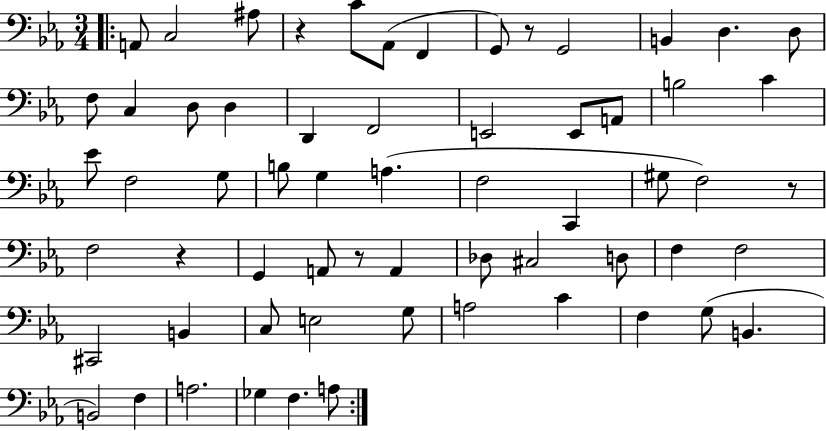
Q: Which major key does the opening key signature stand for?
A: Eb major